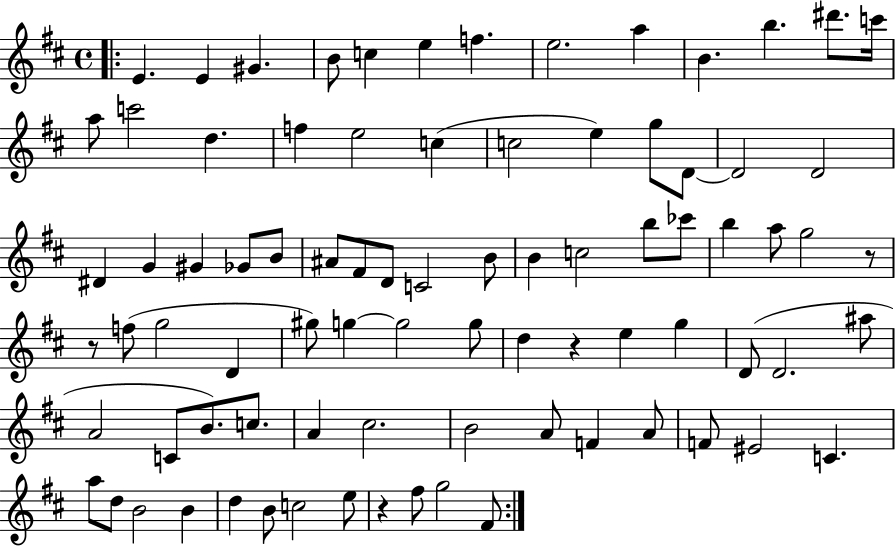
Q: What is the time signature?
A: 4/4